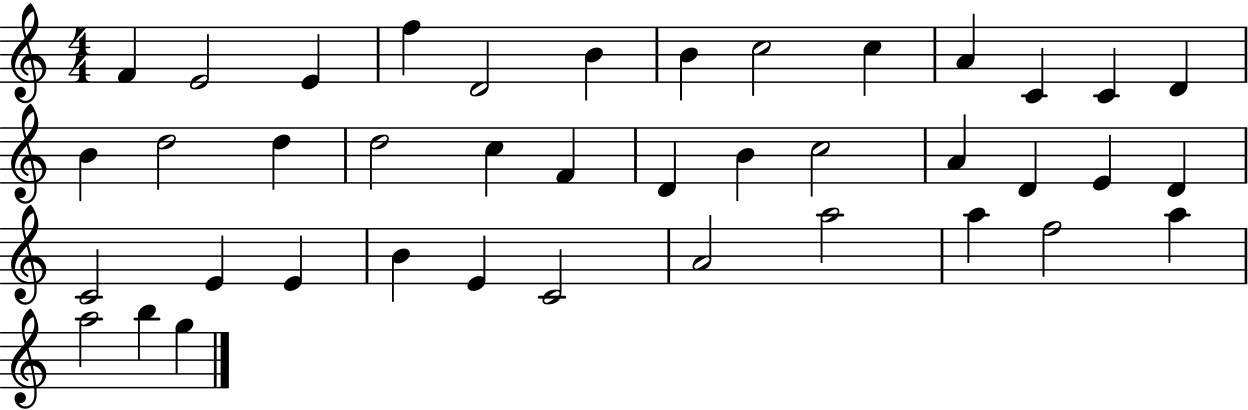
F4/q E4/h E4/q F5/q D4/h B4/q B4/q C5/h C5/q A4/q C4/q C4/q D4/q B4/q D5/h D5/q D5/h C5/q F4/q D4/q B4/q C5/h A4/q D4/q E4/q D4/q C4/h E4/q E4/q B4/q E4/q C4/h A4/h A5/h A5/q F5/h A5/q A5/h B5/q G5/q